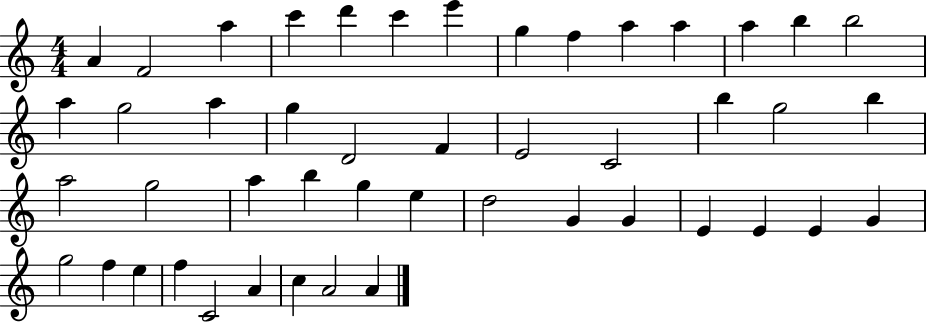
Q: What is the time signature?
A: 4/4